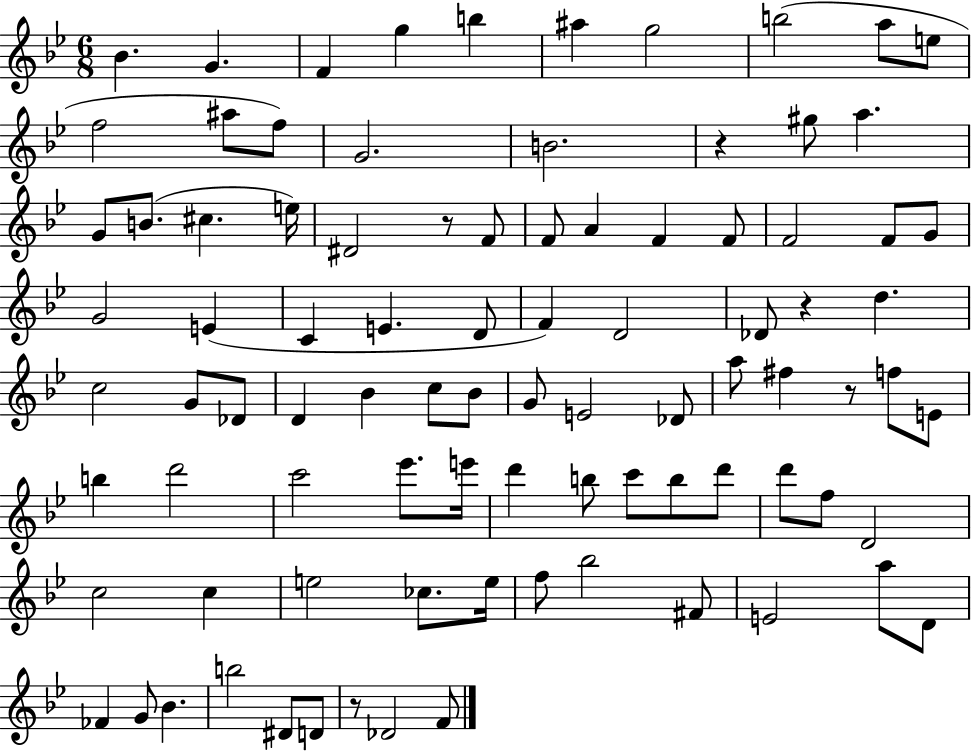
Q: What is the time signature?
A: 6/8